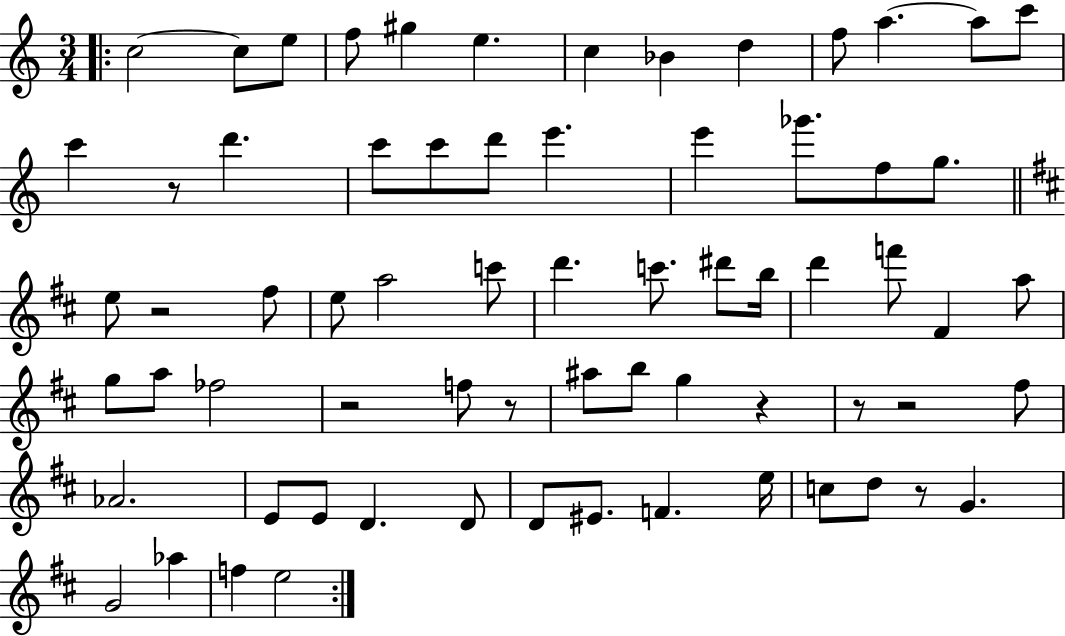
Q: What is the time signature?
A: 3/4